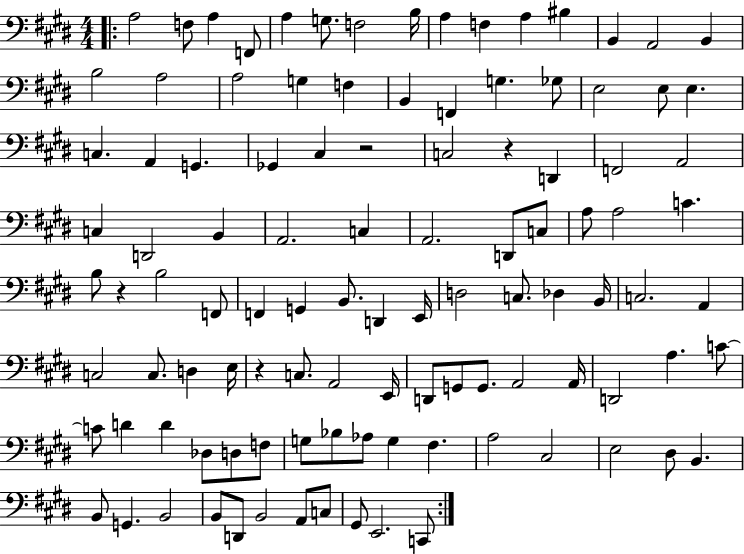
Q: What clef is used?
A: bass